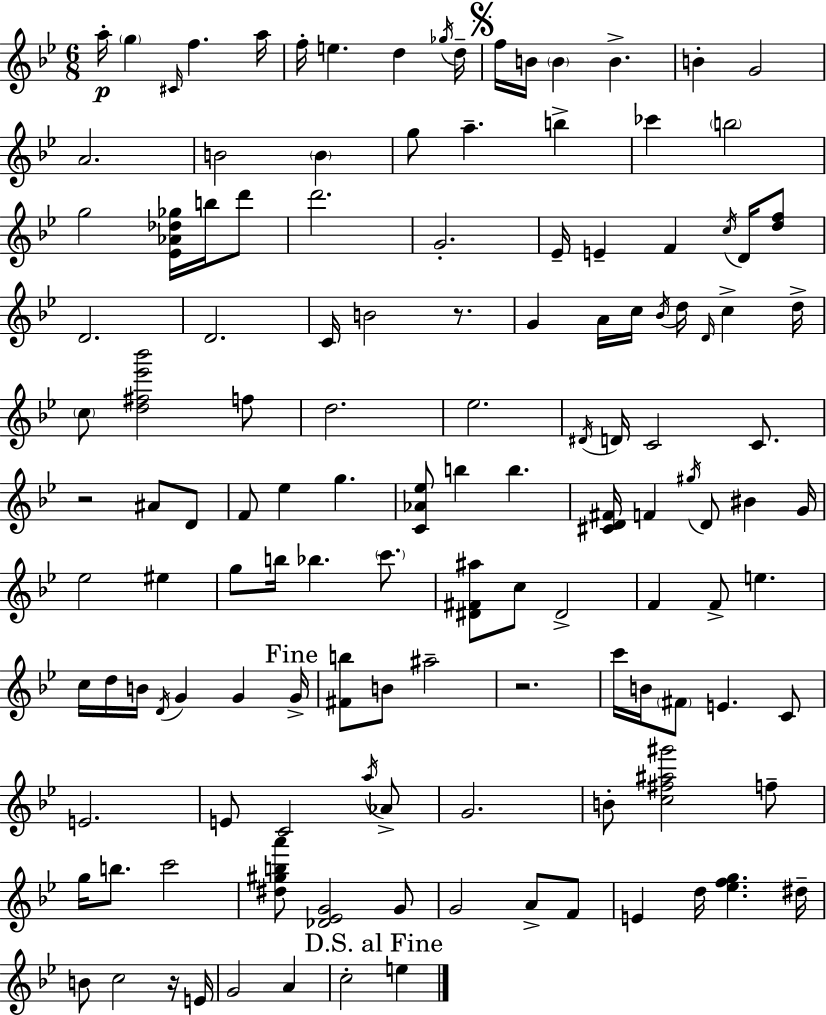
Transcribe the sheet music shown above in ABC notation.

X:1
T:
M:6/8
L:1/8
K:Bb
!p!.a/2 g2 {^C/2} f3 a/2 | .f/2 =e3 d2 {/_g/2} !tenuto!d/2 !segno!| f/2 =B/2 =B2 !accent!=B3 | .=B2 G4 |
A6 | =B4 =B2 | g !tenuto!a3 !accent!=b2 | _c'2 =b4 |
g4 [E_A_d_g]/2 =b/2 =d' | d'6 | .G6 | !tenuto!E/2 !tenuto!=E2 F2 {/c/2} D/2 [df] |
D6 | D6 | C/2 =B4 z3/2 | G2 A/2 c/2 {/B/2} d/2 {D/2} !accent!c2 !accent!d/2 |
c [d^fe'b']4 =f | d6 | e6 | {/^D/2} =D/2 C4 C3/2 |
z4 ^A D | F e2 g3 | [C_Ae] =b2 =b3 | [^CD^F]/2 =F2 {/^g/2} D ^B2 =G/2 |
e4 ^e2 | g =b/2 _b3 c'3/2 | [^D^F^a] c !accent!^D4 | F2 !accent!F =e3 |
c/2 d/2 =B/2 {/D/2} G2 G2 !accent!G/2 "^Fine"| [^F=b] =B !tenuto!^a4 | z6 | c'/2 =B/2 ^F =E3 C |
=E6 | =E C4 {/a/2} !accent!_A | G6 | .=B [c^f^a^g']4 !tenuto!=f |
g/2 =b3/2 c'4 | [^d^g=ba'] [_DE=G]4 =G | G4 !accent!A F | =E2 d/2 [_efg]3 !tenuto!^d/2 |
=B c4 z/2 =E/2 | G4 A2 | .c4 =e2 "^D.S. al Fine"|]